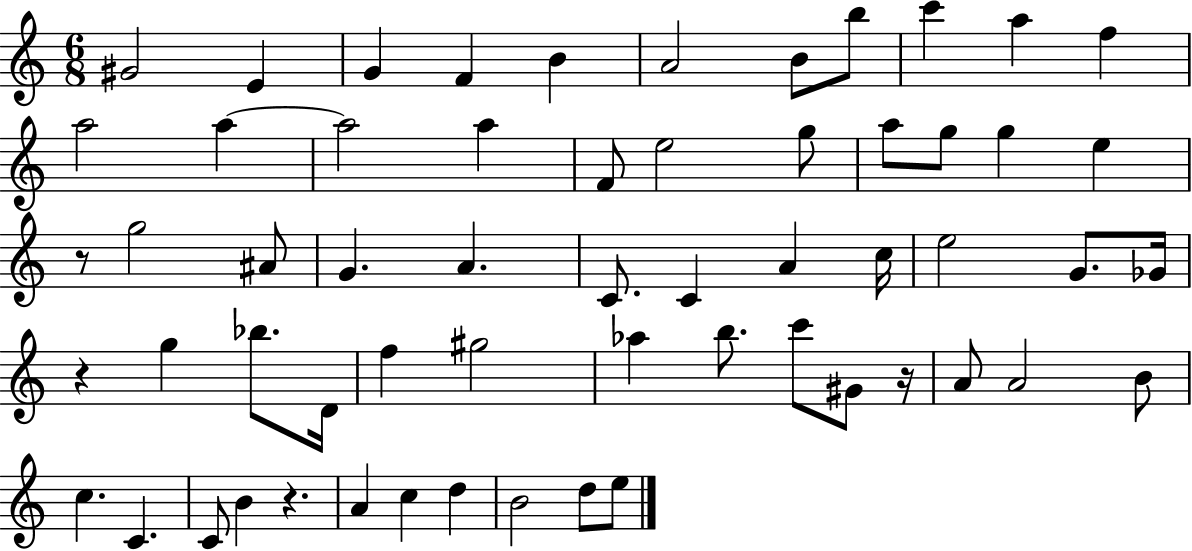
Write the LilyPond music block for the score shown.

{
  \clef treble
  \numericTimeSignature
  \time 6/8
  \key c \major
  gis'2 e'4 | g'4 f'4 b'4 | a'2 b'8 b''8 | c'''4 a''4 f''4 | \break a''2 a''4~ | a''2 a''4 | f'8 e''2 g''8 | a''8 g''8 g''4 e''4 | \break r8 g''2 ais'8 | g'4. a'4. | c'8. c'4 a'4 c''16 | e''2 g'8. ges'16 | \break r4 g''4 bes''8. d'16 | f''4 gis''2 | aes''4 b''8. c'''8 gis'8 r16 | a'8 a'2 b'8 | \break c''4. c'4. | c'8 b'4 r4. | a'4 c''4 d''4 | b'2 d''8 e''8 | \break \bar "|."
}